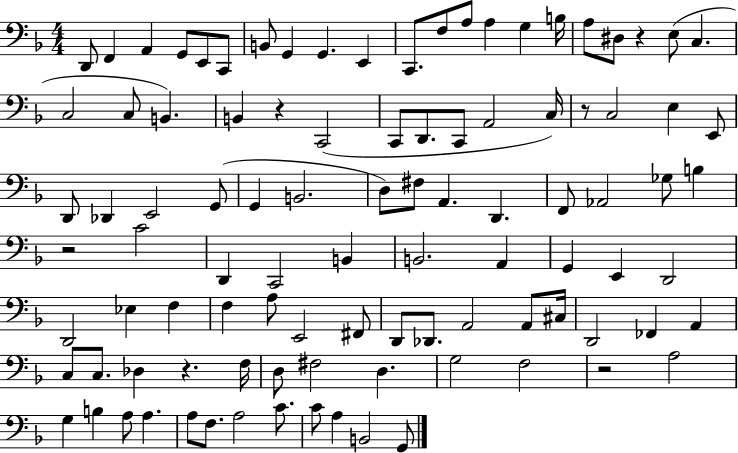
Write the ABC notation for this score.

X:1
T:
M:4/4
L:1/8
K:F clef=bass
D,, F,,2 A,,2 G,, E,, C,, | =B,, G,,2 G,,3 E,,2 | C,,3/2 F, A, A,2 G,2 =B,/2 | A, ^D, z2 (E, C,3 |
C,4 C, =B,,3) | =B,,2 z2 (C,,4 | C,, D,,3/2 C,, A,,4 C,/2) | z C,4 E,2 E,, |
D,, _D,,2 E,,4 (G,, | G,,2 =B,,6 | D,) ^F, A,,3 D,,3 | F,, _A,,4 _G, =B,2 |
z4 C4 | D,,2 C,,4 =B,,2 | =B,,6 A,,2 | G,,2 E,,2 D,,4 |
D,,4 _E,2 F,2 | F,2 A, E,,4 ^F,, | D,, _D,,3/2 A,,4 A,, ^C,/2 | D,,4 _F,,2 A,,2 |
C, C,3/2 _D,2 z3 F,/2 | D, ^F,4 D,3 | G,4 F,4 | z4 A,4 |
G,2 =B,2 A, A,3 | A, F,3/2 A,4 C3/2 | C A,2 =B,,4 G,, |]